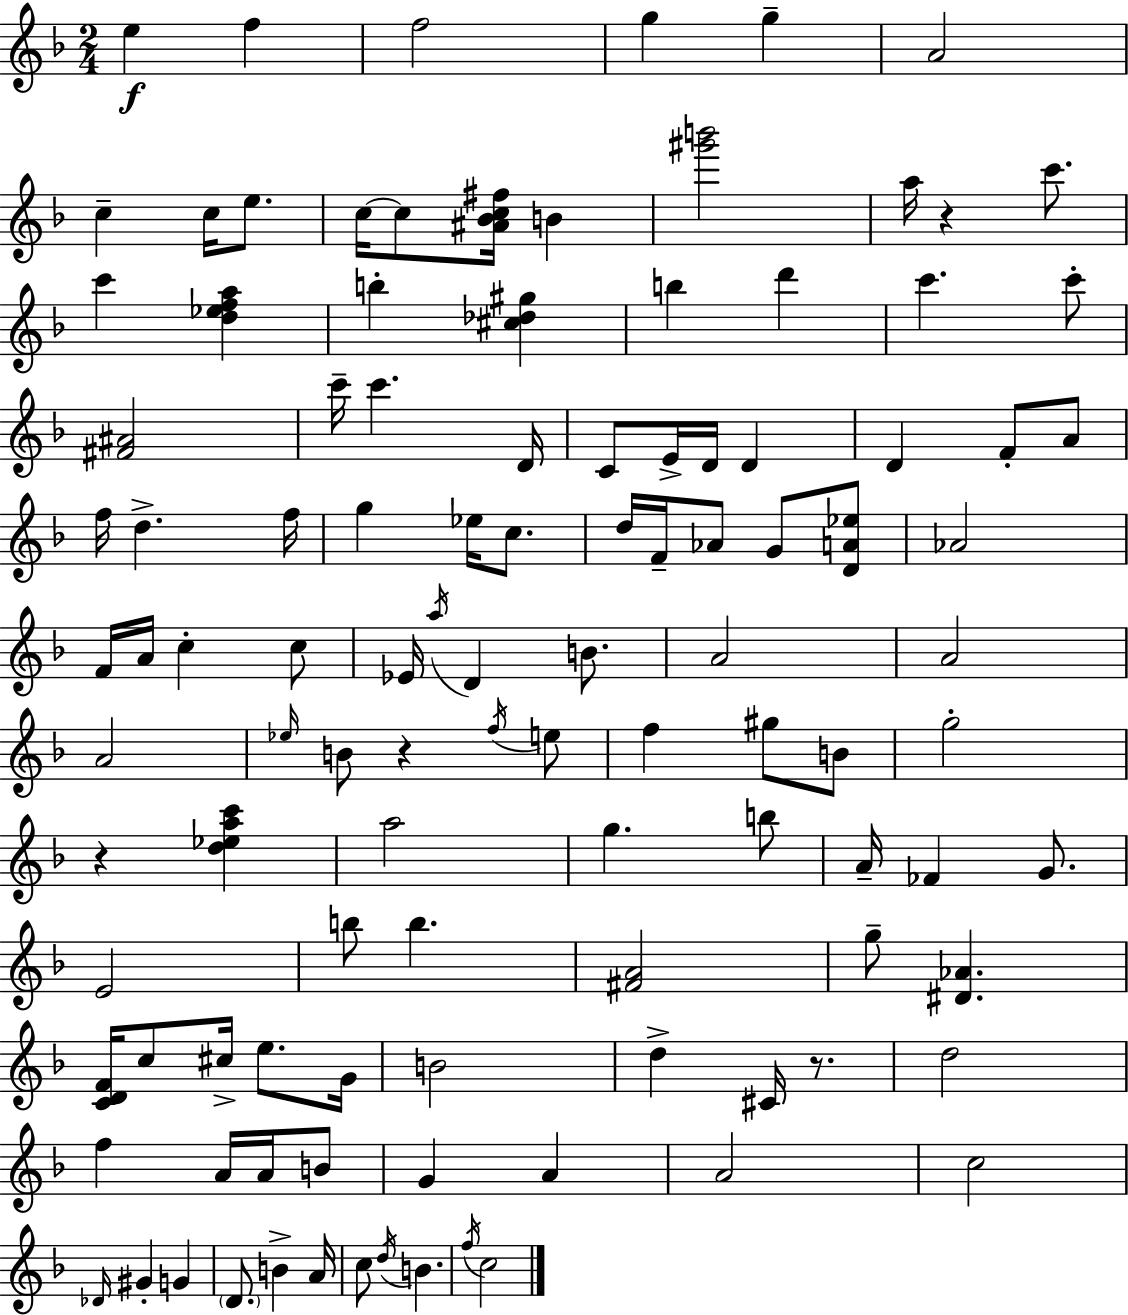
E5/q F5/q F5/h G5/q G5/q A4/h C5/q C5/s E5/e. C5/s C5/e [A#4,Bb4,C5,F#5]/s B4/q [G#6,B6]/h A5/s R/q C6/e. C6/q [D5,Eb5,F5,A5]/q B5/q [C#5,Db5,G#5]/q B5/q D6/q C6/q. C6/e [F#4,A#4]/h C6/s C6/q. D4/s C4/e E4/s D4/s D4/q D4/q F4/e A4/e F5/s D5/q. F5/s G5/q Eb5/s C5/e. D5/s F4/s Ab4/e G4/e [D4,A4,Eb5]/e Ab4/h F4/s A4/s C5/q C5/e Eb4/s {A5/s} D4/q B4/e. A4/h A4/h A4/h {Eb5/s} B4/e R/q {F5/s} E5/e F5/q G#5/e B4/e G5/h R/q [D5,Eb5,A5,C6]/q A5/h G5/q. B5/e A4/s Fb4/q G4/e. E4/h B5/e B5/q. [F#4,A4]/h G5/e [D#4,Ab4]/q. [C4,D4,F4]/s C5/e C#5/s E5/e. G4/s B4/h D5/q C#4/s R/e. D5/h F5/q A4/s A4/s B4/e G4/q A4/q A4/h C5/h {Db4/s} G#4/q G4/q D4/e. B4/q A4/s C5/e {D5/s} B4/q. {F5/s} C5/h